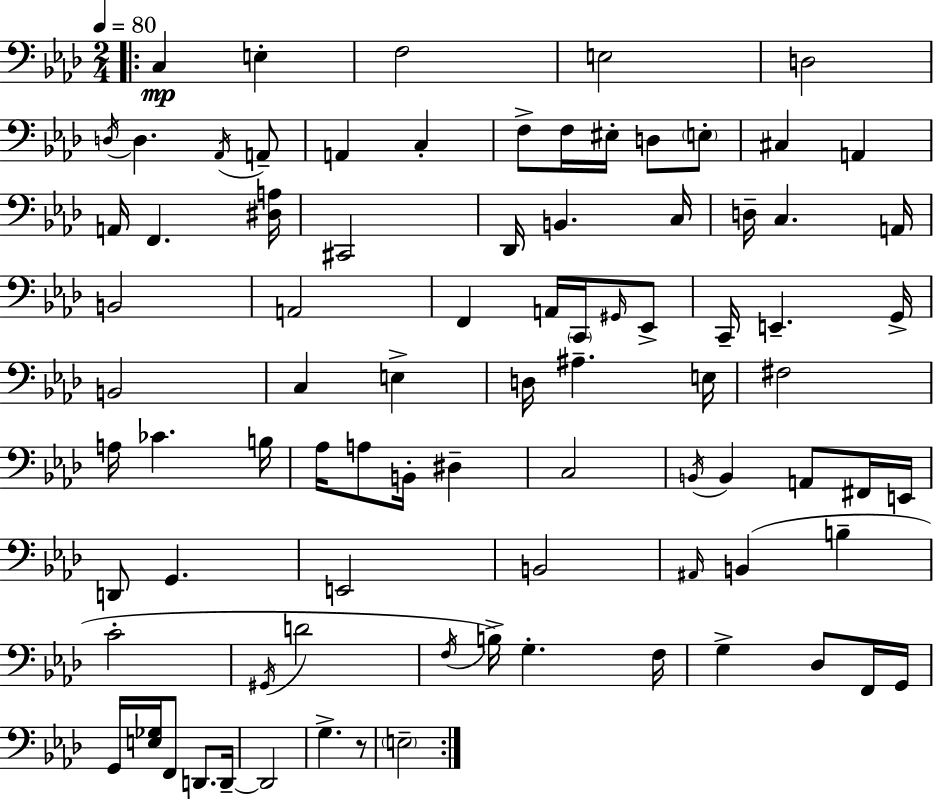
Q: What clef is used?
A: bass